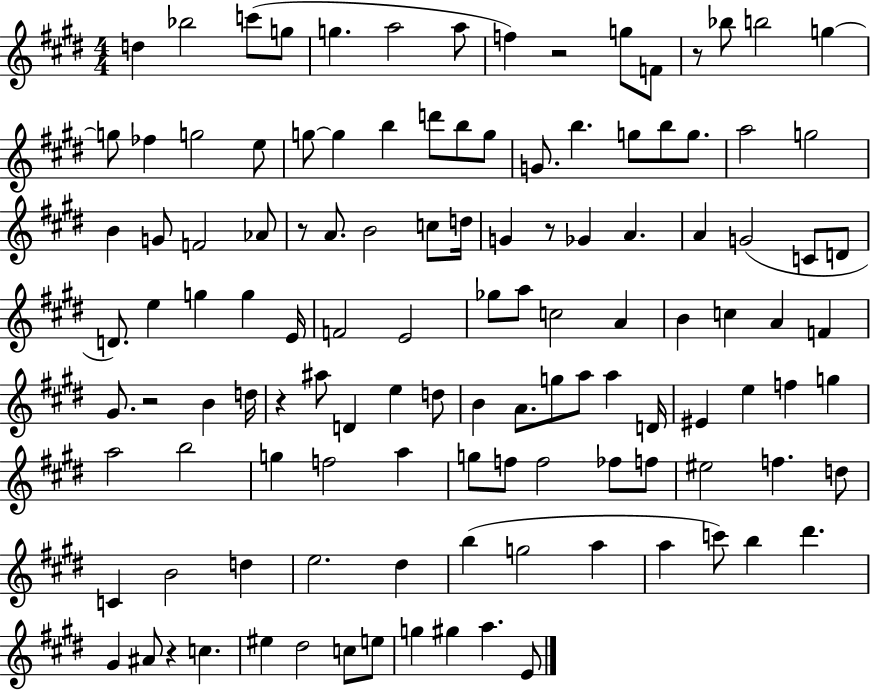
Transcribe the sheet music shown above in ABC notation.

X:1
T:
M:4/4
L:1/8
K:E
=d2 _b4 (=c' =g | =g3 a4 a | =f2) z4 =g =F | z _b =b4 =g2- |
=g _f2 =g4 e | =g- =g2 b2 =d' b =g | =G3/2 b3 =g b =g3/2 | a4 =g4 |
B2 =G =F4 _A | z A3/2 B4 =c =d/2 | =G2 z _G2 A3 | A2 (=G4 =C =D |
=D3/2) e2 =g2 =g2 E/2 | =F4 E4 | _g a =c4 A2 | B2 =c2 A2 =F2 |
G3/2 z4 B2 =d/2 | z2 ^a =D2 e2 =d | B2 A3/2 =g a a2 =D/2 | ^E2 =e2 =f2 =g2 |
a4 b4 | =g2 =f4 a2 | =g =f =f4 _f =f | ^e4 =f3 =d |
=C2 B4 =d2 | e6 d2 | (b2 =g4 a2 | a2 =c') b2 d'3 |
G2 ^A z2 =c3 | ^e2 d4 =c =e | =g2 ^g2 a3 E |]